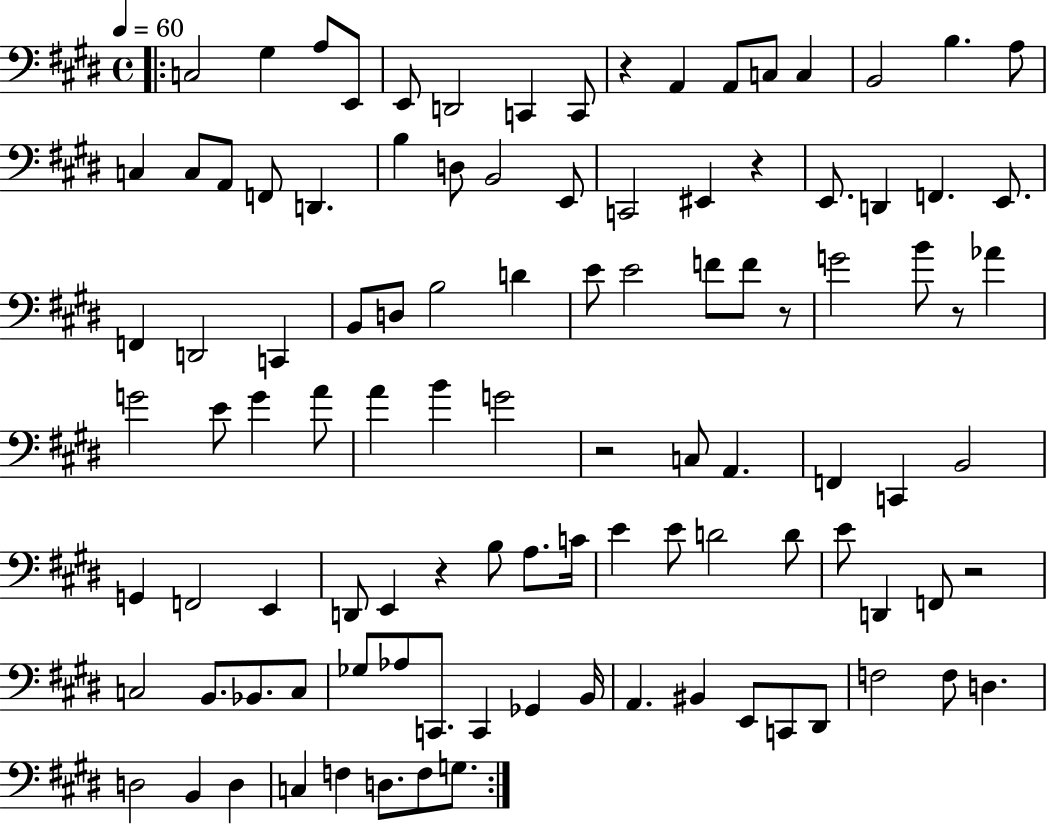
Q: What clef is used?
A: bass